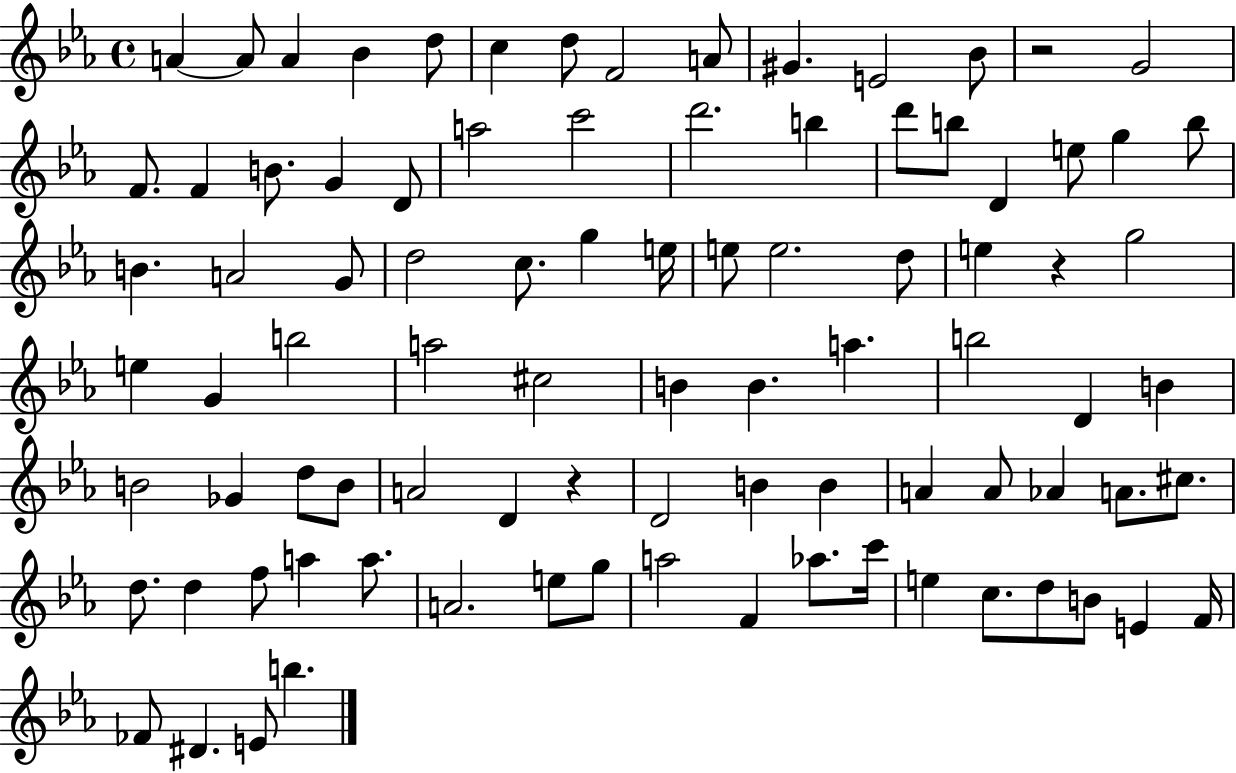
X:1
T:
M:C
L:1/8
K:Eb
=A2- =A =A2 B2 d | c2 d F4 =A | ^G3 =E4 B | z4 G4 |
F3/2 F2 =B3/2 G2 D | =a4 c'4 | d'6 =b2 | d' =b D2 =e g2 =b |
=B3 =A4 G | d4 c3/2 g2 =e/2 | =e =e6 d | =e2 z2 g4 |
=e2 G2 =b4 | =a4 ^c4 | =B2 =B3 =a3 | =b4 D2 =B2 |
=B4 _G2 d =B | =A4 D2 z2 | D4 =B2 =B2 | =A2 =A _A2 =A3/2 ^c3/2 |
d3/2 d2 f =a2 =a3/2 | =A6 =e g | =a4 F2 _a3/2 c'/2 | =e2 c3/2 d =B =E2 F/2 |
_F ^D3 =E =b3 |]